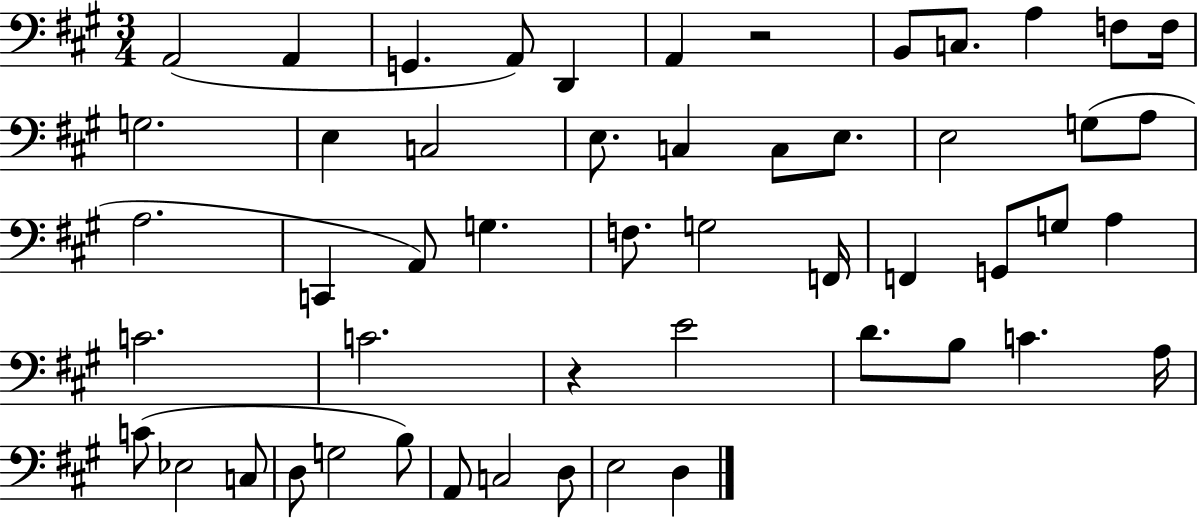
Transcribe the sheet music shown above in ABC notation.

X:1
T:
M:3/4
L:1/8
K:A clef=bass
(A,,4 A,,2 | =G,,3 A,,) D,,2 | A,,2 z4 | B,, =C,3/2 A,2 =F, =F,/2 |
=G,6 | E,2 =C,4 | E,3/2 =C,2 =C, E,3/2 | E,4 (=G, A, |
A,6 | =C,,2 A,,) =G,3 | =F,3/2 =G,4 =F,,/2 | =F,,2 =G,, =G, A,2 |
=C6 | =C6 | z2 E4 | D3/2 B, =C3 A,/2 |
(=C _E,4 =C, | D, =G,4 B,) | A,, =C,4 D, | E,4 D,2 |]